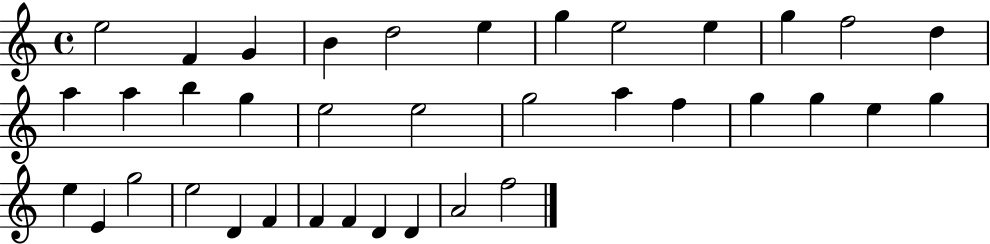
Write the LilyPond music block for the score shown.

{
  \clef treble
  \time 4/4
  \defaultTimeSignature
  \key c \major
  e''2 f'4 g'4 | b'4 d''2 e''4 | g''4 e''2 e''4 | g''4 f''2 d''4 | \break a''4 a''4 b''4 g''4 | e''2 e''2 | g''2 a''4 f''4 | g''4 g''4 e''4 g''4 | \break e''4 e'4 g''2 | e''2 d'4 f'4 | f'4 f'4 d'4 d'4 | a'2 f''2 | \break \bar "|."
}